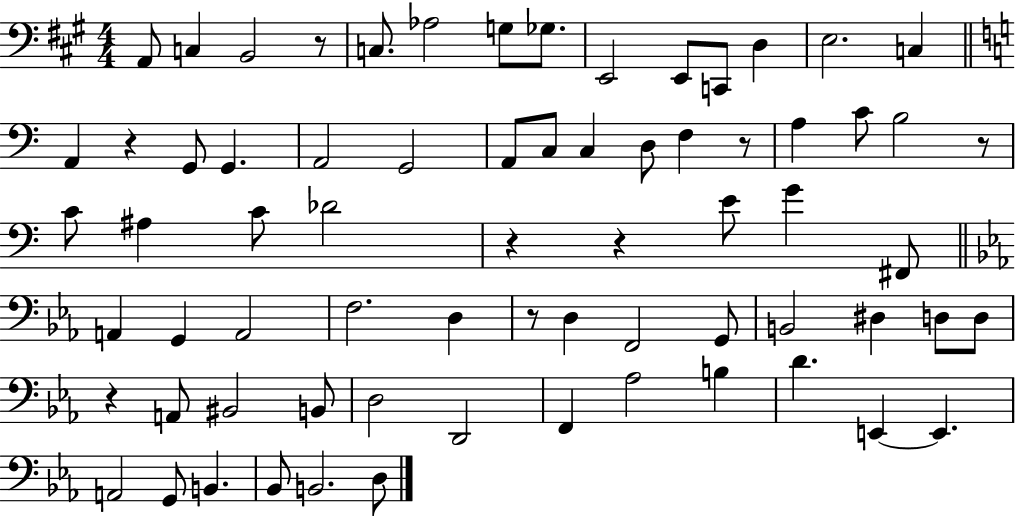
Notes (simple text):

A2/e C3/q B2/h R/e C3/e. Ab3/h G3/e Gb3/e. E2/h E2/e C2/e D3/q E3/h. C3/q A2/q R/q G2/e G2/q. A2/h G2/h A2/e C3/e C3/q D3/e F3/q R/e A3/q C4/e B3/h R/e C4/e A#3/q C4/e Db4/h R/q R/q E4/e G4/q F#2/e A2/q G2/q A2/h F3/h. D3/q R/e D3/q F2/h G2/e B2/h D#3/q D3/e D3/e R/q A2/e B#2/h B2/e D3/h D2/h F2/q Ab3/h B3/q D4/q. E2/q E2/q. A2/h G2/e B2/q. Bb2/e B2/h. D3/e